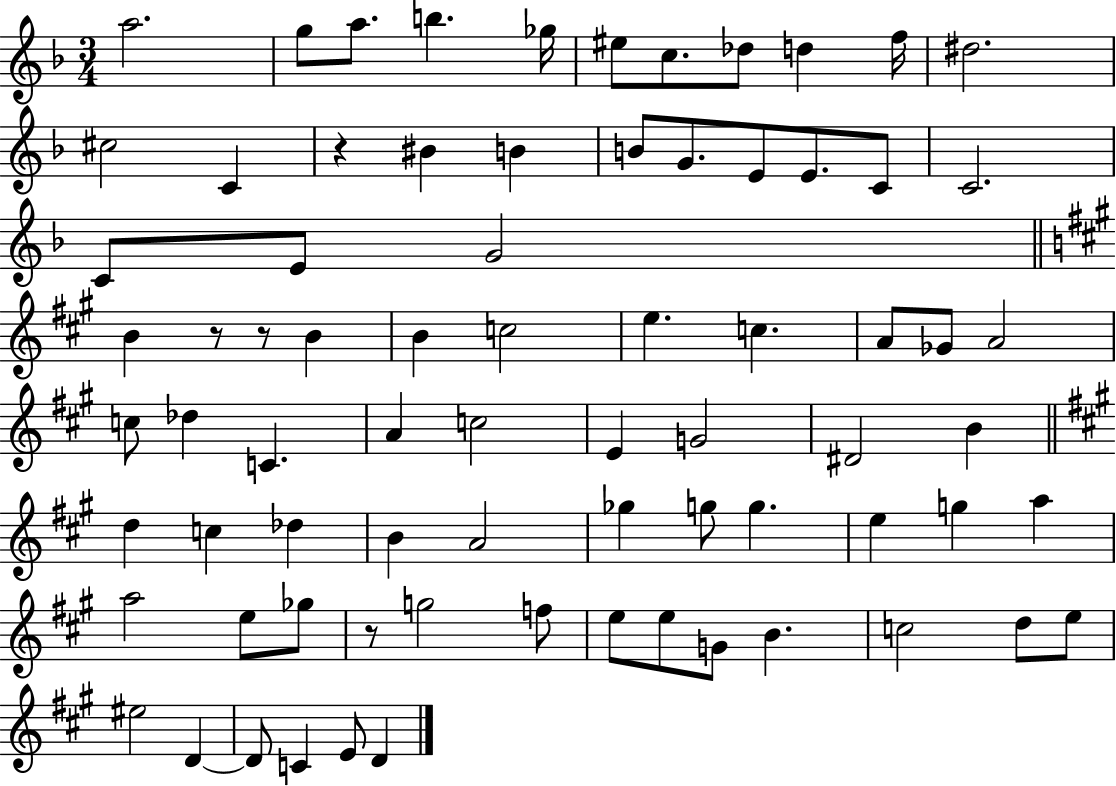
A5/h. G5/e A5/e. B5/q. Gb5/s E#5/e C5/e. Db5/e D5/q F5/s D#5/h. C#5/h C4/q R/q B#4/q B4/q B4/e G4/e. E4/e E4/e. C4/e C4/h. C4/e E4/e G4/h B4/q R/e R/e B4/q B4/q C5/h E5/q. C5/q. A4/e Gb4/e A4/h C5/e Db5/q C4/q. A4/q C5/h E4/q G4/h D#4/h B4/q D5/q C5/q Db5/q B4/q A4/h Gb5/q G5/e G5/q. E5/q G5/q A5/q A5/h E5/e Gb5/e R/e G5/h F5/e E5/e E5/e G4/e B4/q. C5/h D5/e E5/e E#5/h D4/q D4/e C4/q E4/e D4/q